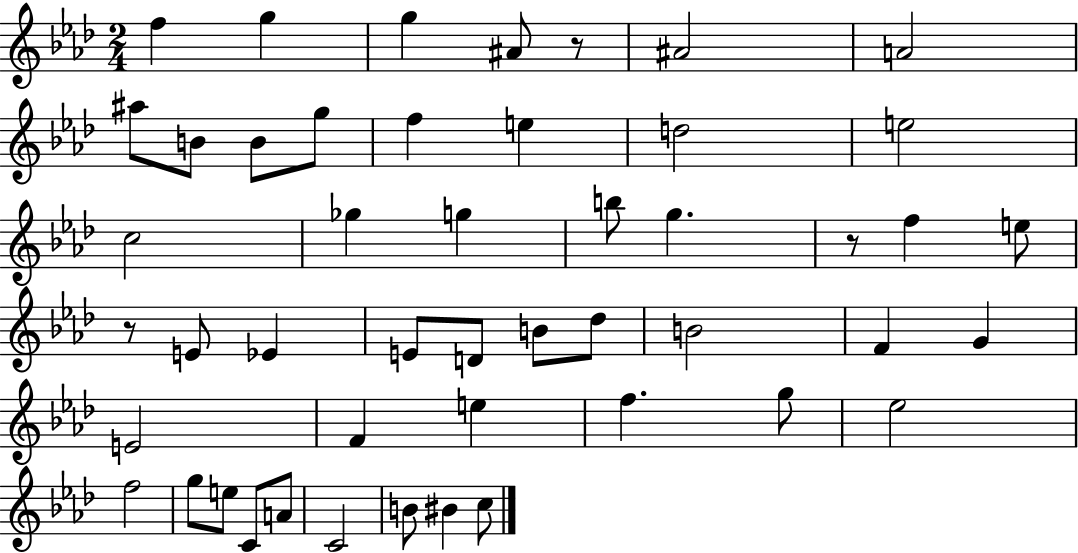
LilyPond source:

{
  \clef treble
  \numericTimeSignature
  \time 2/4
  \key aes \major
  f''4 g''4 | g''4 ais'8 r8 | ais'2 | a'2 | \break ais''8 b'8 b'8 g''8 | f''4 e''4 | d''2 | e''2 | \break c''2 | ges''4 g''4 | b''8 g''4. | r8 f''4 e''8 | \break r8 e'8 ees'4 | e'8 d'8 b'8 des''8 | b'2 | f'4 g'4 | \break e'2 | f'4 e''4 | f''4. g''8 | ees''2 | \break f''2 | g''8 e''8 c'8 a'8 | c'2 | b'8 bis'4 c''8 | \break \bar "|."
}